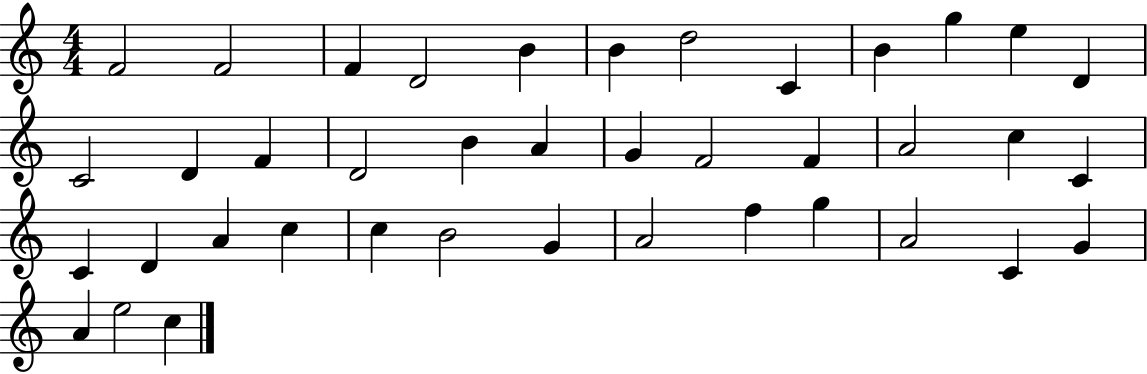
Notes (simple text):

F4/h F4/h F4/q D4/h B4/q B4/q D5/h C4/q B4/q G5/q E5/q D4/q C4/h D4/q F4/q D4/h B4/q A4/q G4/q F4/h F4/q A4/h C5/q C4/q C4/q D4/q A4/q C5/q C5/q B4/h G4/q A4/h F5/q G5/q A4/h C4/q G4/q A4/q E5/h C5/q